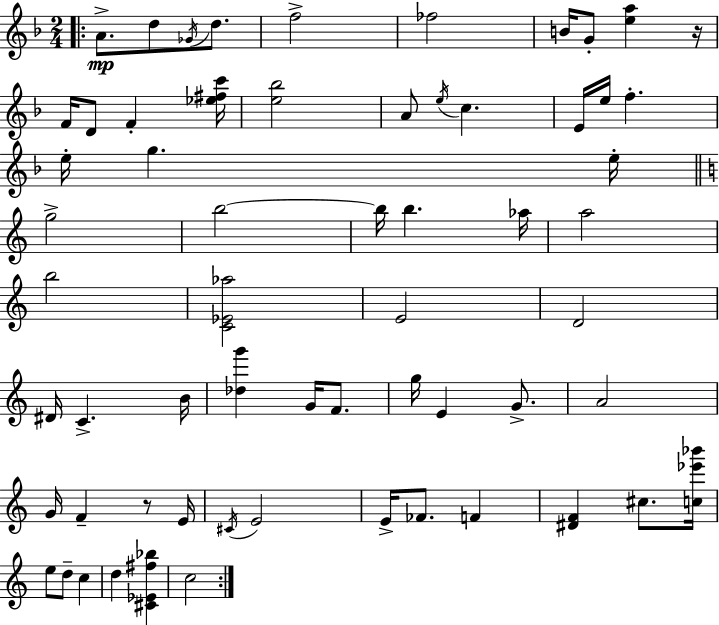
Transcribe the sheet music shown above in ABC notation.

X:1
T:
M:2/4
L:1/8
K:Dm
|: !mp!!accent!A3/2 d {/_G/2} d3/2 | !accent!f4 | _f4 | =B/2 .G [ea]2 z/2 |
F/2 D .F2 [_e^fc']/2 | [eb]4 | A {/e/2} c3 | E/2 e/2 .f3 |
.e/2 g3 .e/2 ||
K:C
!accent!g4 | b4- | b/2 b3 _a/2 | a4 |
b4 | [C_E_a]4 | E4 | D4 |
^D/2 !accent!C3 B/2 | [_dg']2 G/2 F3/2 | g/2 E2 !accent!G3/2 | A4 |
G/2 !tenuto!F2 z E/2 | {/^C/2} E4 | !accent!E/2 _F3/2 =F2 | [^DF]2 ^c3/2 [=c_e'_b']/2 |
e !tenuto!d c2 | d2 [^C_E^f_b]2 | c4 :|